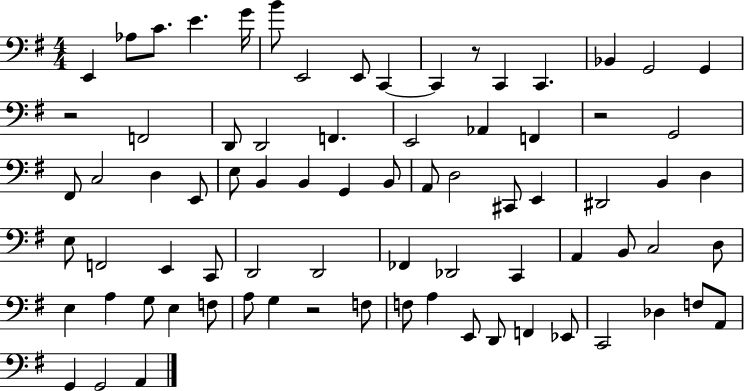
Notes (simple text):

E2/q Ab3/e C4/e. E4/q. G4/s B4/e E2/h E2/e C2/q C2/q R/e C2/q C2/q. Bb2/q G2/h G2/q R/h F2/h D2/e D2/h F2/q. E2/h Ab2/q F2/q R/h G2/h F#2/e C3/h D3/q E2/e E3/e B2/q B2/q G2/q B2/e A2/e D3/h C#2/e E2/q D#2/h B2/q D3/q E3/e F2/h E2/q C2/e D2/h D2/h Fb2/q Db2/h C2/q A2/q B2/e C3/h D3/e E3/q A3/q G3/e E3/q F3/e A3/e G3/q R/h F3/e F3/e A3/q E2/e D2/e F2/q Eb2/e C2/h Db3/q F3/e A2/e G2/q G2/h A2/q